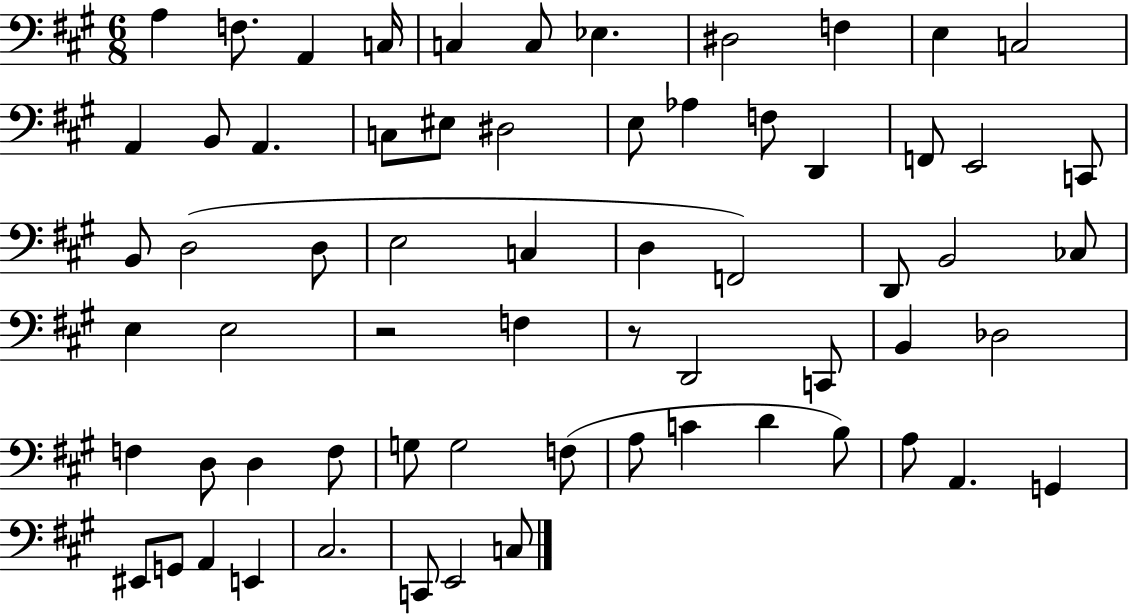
{
  \clef bass
  \numericTimeSignature
  \time 6/8
  \key a \major
  a4 f8. a,4 c16 | c4 c8 ees4. | dis2 f4 | e4 c2 | \break a,4 b,8 a,4. | c8 eis8 dis2 | e8 aes4 f8 d,4 | f,8 e,2 c,8 | \break b,8 d2( d8 | e2 c4 | d4 f,2) | d,8 b,2 ces8 | \break e4 e2 | r2 f4 | r8 d,2 c,8 | b,4 des2 | \break f4 d8 d4 f8 | g8 g2 f8( | a8 c'4 d'4 b8) | a8 a,4. g,4 | \break eis,8 g,8 a,4 e,4 | cis2. | c,8 e,2 c8 | \bar "|."
}